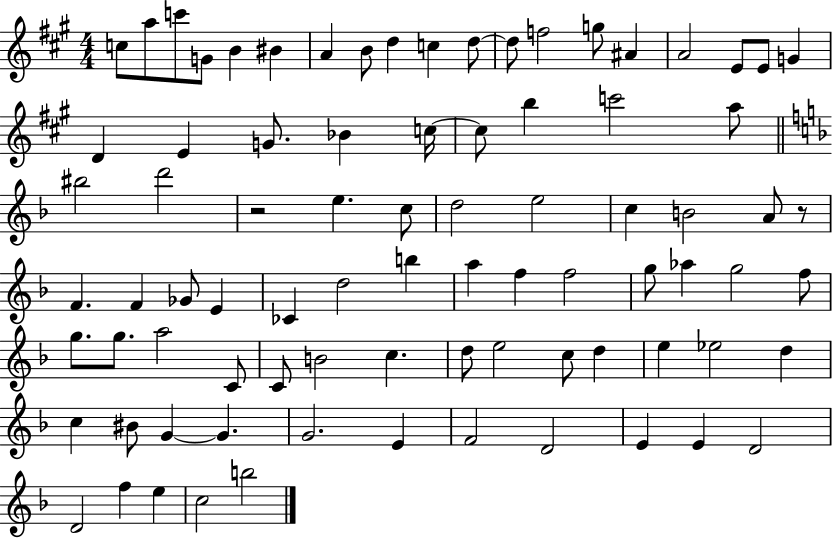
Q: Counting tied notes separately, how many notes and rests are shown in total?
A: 83